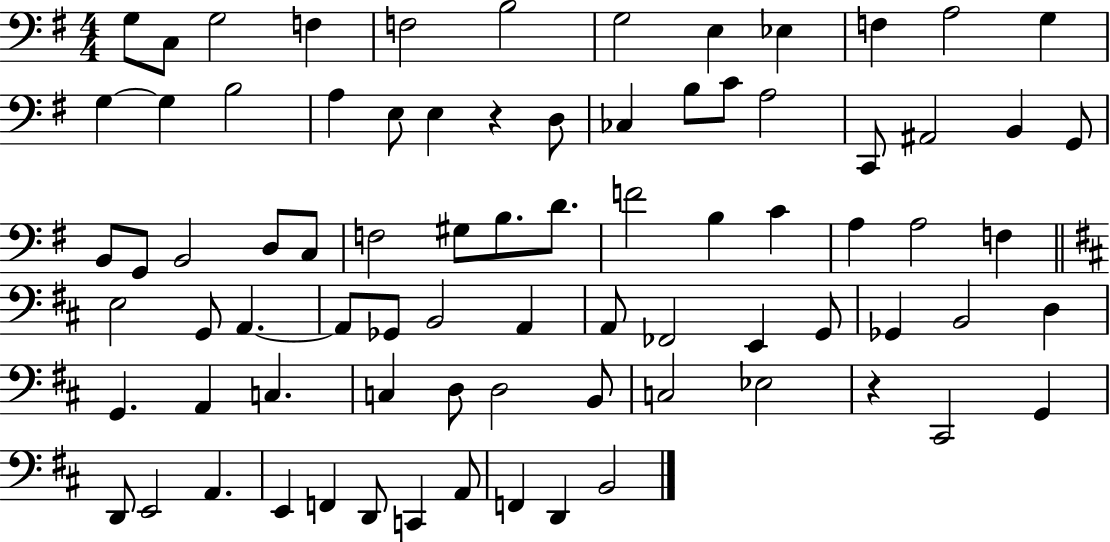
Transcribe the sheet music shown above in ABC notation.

X:1
T:
M:4/4
L:1/8
K:G clef=bass
G, C, G,4 =F,2 | =F,4 B,4 | G,4 E,2 _E,2 | =F,2 A,4 G,2 |
G,2- G,2 B,4 | A,2 E, E,2 z2 D, | _C,2 B, =C A,4 | C,, ^A,,4 B,,2 G,, |
B,, G,, B,,4 D, C, | =F,4 ^G, B,3/2 D3/2 | =F4 B,2 C2 | A,2 A,4 =F,2 ||
K:D clef=bass
E,4 G,, A,,3- | A,, _G,, B,,4 A,,2 | A,, _F,,4 E,,2 G,, | _G,,2 B,,4 D,2 |
G,,3 A,,2 =C,3 | =C,2 D, D,4 B,, | =C,4 _E,4 | z2 C,,4 G,,2 |
D,, E,,4 A,,3 | E,,2 =F,,2 D,, =C,,2 A,, | =F,,2 D,,2 B,,4 |]